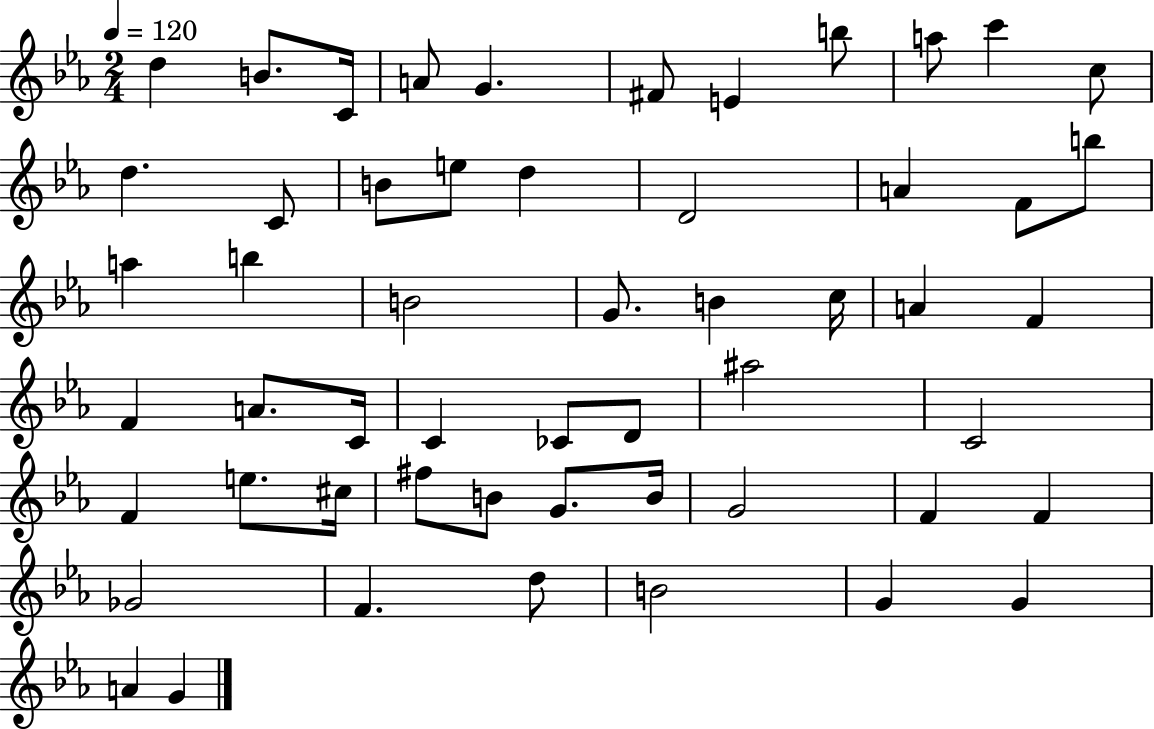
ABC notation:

X:1
T:
M:2/4
L:1/8
Q:1/4=120
K:Eb
d2 =B3/2 C/2 | =A G3 | ^F =E2 =b | =a c'2 c |
d3 C | =B =e d2 | D4 | =A2 F =b |
=a2 =b2 | =B4 | G3/2 =B2 c/2 | =A2 F2 |
F2 =A3/2 C/2 | C2 _C D | ^a4 | C4 |
F2 =e3/2 ^c/2 | ^f =B G3/2 =B/2 | G4 | F2 F2 |
_G4 | F3 d | =B4 | G2 G2 |
=A2 G2 |]